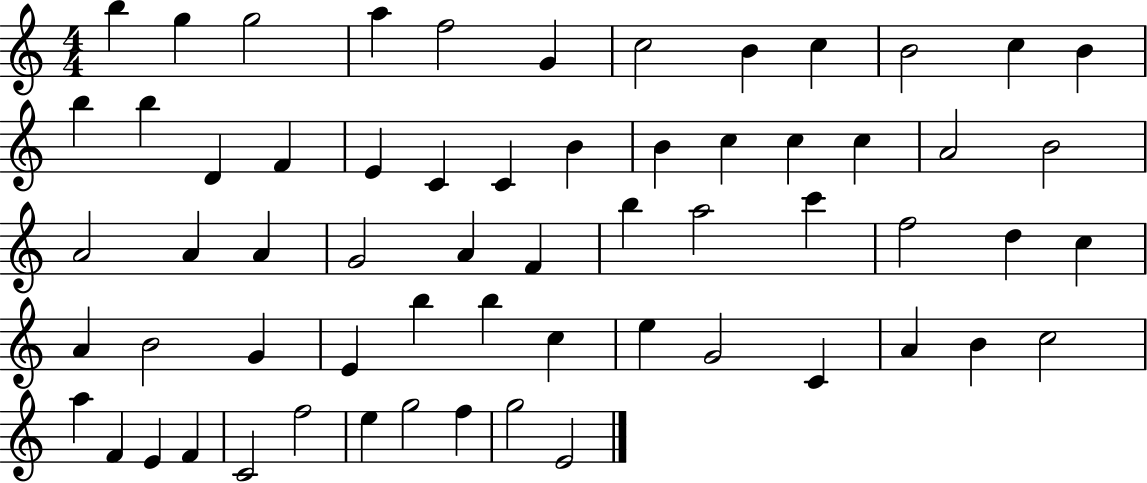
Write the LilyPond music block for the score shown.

{
  \clef treble
  \numericTimeSignature
  \time 4/4
  \key c \major
  b''4 g''4 g''2 | a''4 f''2 g'4 | c''2 b'4 c''4 | b'2 c''4 b'4 | \break b''4 b''4 d'4 f'4 | e'4 c'4 c'4 b'4 | b'4 c''4 c''4 c''4 | a'2 b'2 | \break a'2 a'4 a'4 | g'2 a'4 f'4 | b''4 a''2 c'''4 | f''2 d''4 c''4 | \break a'4 b'2 g'4 | e'4 b''4 b''4 c''4 | e''4 g'2 c'4 | a'4 b'4 c''2 | \break a''4 f'4 e'4 f'4 | c'2 f''2 | e''4 g''2 f''4 | g''2 e'2 | \break \bar "|."
}